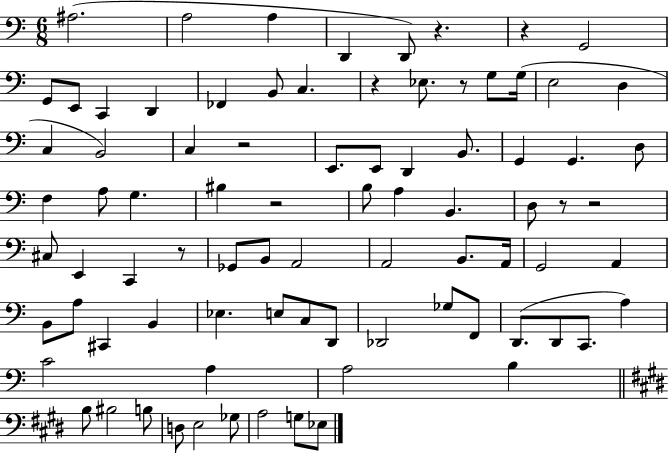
{
  \clef bass
  \numericTimeSignature
  \time 6/8
  \key c \major
  ais2.( | a2 a4 | d,4 d,8) r4. | r4 g,2 | \break g,8 e,8 c,4 d,4 | fes,4 b,8 c4. | r4 ees8. r8 g8 g16( | e2 d4 | \break c4 b,2) | c4 r2 | e,8. e,8 d,4 b,8. | g,4 g,4. d8 | \break f4 a8 g4. | bis4 r2 | b8 a4 b,4. | d8 r8 r2 | \break cis8 e,4 c,4 r8 | ges,8 b,8 a,2 | a,2 b,8. a,16 | g,2 a,4 | \break b,8 a8 cis,4 b,4 | ees4. e8 c8 d,8 | des,2 ges8 f,8 | d,8.( d,8 c,8. a4) | \break c'2 a4 | a2 b4 | \bar "||" \break \key e \major b8 bis2 b8 | d8 e2 ges8 | a2 g8 ees8 | \bar "|."
}